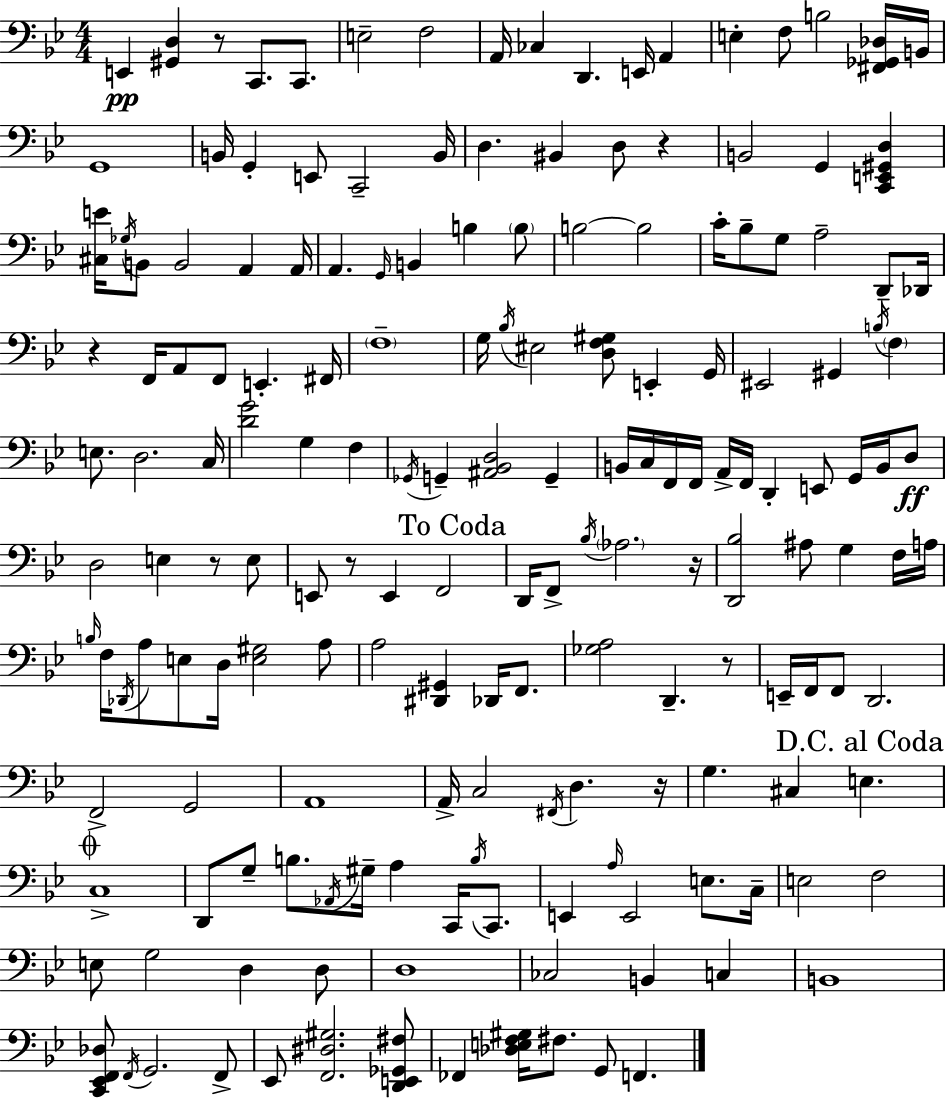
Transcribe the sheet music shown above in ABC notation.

X:1
T:
M:4/4
L:1/8
K:Bb clef=bass
!pp!=E,,2 [^G,,D,]2 z C,,3/2 C,,3/2 | !tenuto!=E,4 F,4 | A,,/2 _C,2 D,,3 =E,,/2 A,,2 | .=E,2 F, =B,4 [^F,,_G,,_D,]/2 =B,,/2 |
G,,8 | =B,,/2 .G,,2 =E,, !tenuto!C,,4 =B,,/2 | D,3 ^B,,2 D, z2 | =B,,4 G,,2 [C,,=E,,^G,,D,]2 |
[^C,=E]/2 {/_G,/2} =B,, =B,,4 A,,2 A,,/2 | A,,3 {G,,/2} =B,,2 =B,2 =B, | =B,4- =B,4 | .C/2 !tenuto!B, G, !tenuto!A,4 !tenuto!D,, _D,,/2 |
z2 F,,/2 A,, F,, .=E,,3 ^F,,/2 | !tenuto!F,8 | G,/2 {/B,/2} ^E,4 [D,F,^G,] .=E,,2 =G,,/2 | ^E,,4 ^G,,2 {/=B,/2} F,2 |
=E,3/2 D,6 C,/2 | [DG]4 G,2 F,2 | {/_G,,/2} !tenuto!=G,,2 [^A,,B,,D,]4 !tenuto!=G,,2 | =B,,/2 C,/2 F,,/2 F,,/2 !accent!A,,/2 F,,/2 .D,,2 =E,, G,,/2 =B,,/2 !ff!D, |
D,4 =E,2 z =E, | =E,, z =E,,2 F,,4 "^To Coda"| D,,/2 !accent!F,, {/B,/2} _A,6 z/2 | [D,,B,]4 ^A, G,2 F,/2 =A,/2 |
{=B,/2} F,/2 {/_D,,/2} A, =E, =D,/2 [=E,^G,]4 A, | A,4 [^D,,^G,,]2 _D,,/2 F,,3/2 | [_G,A,]4 !tenuto!D,,3 z | !tenuto!=E,,/2 F,,/2 F,, D,,6 |
!accent!F,,4 G,,4 | A,,8 | !accent!A,,/2 C,4 {/^F,,/2} D,3 z/2 | G,3 ^C,2 =E,3 "^D.C. al Coda"|
!coda!!accent!C,8 | D,, !tenuto!G, =B,3/2 {/_A,,/2} !tenuto!^G,/2 =A,2 C,,/2 {/=B,/2} C,,3/2 | =E,,2 {A,/2} =E,,4 =E,3/2 !tenuto!C,/2 | =E,4 F,4 |
=E, G,4 D,2 D, | D,8 | _C,4 =B,,2 =C,2 | =B,,8 |
[C,,E,,F,,_D,] {/F,,/2} G,,6 !accent!F,, | E,, [F,,^D,^G,]6 [=D,,=E,,_G,,^F,] | _F,,2 [_D,=E,=F,^G,]/2 ^F,3/2 =G,, =F,,3 |]